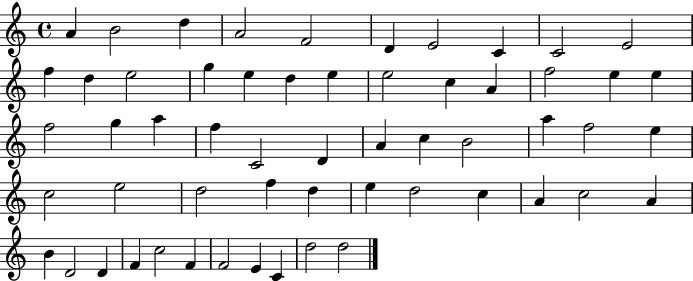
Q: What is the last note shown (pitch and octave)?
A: D5